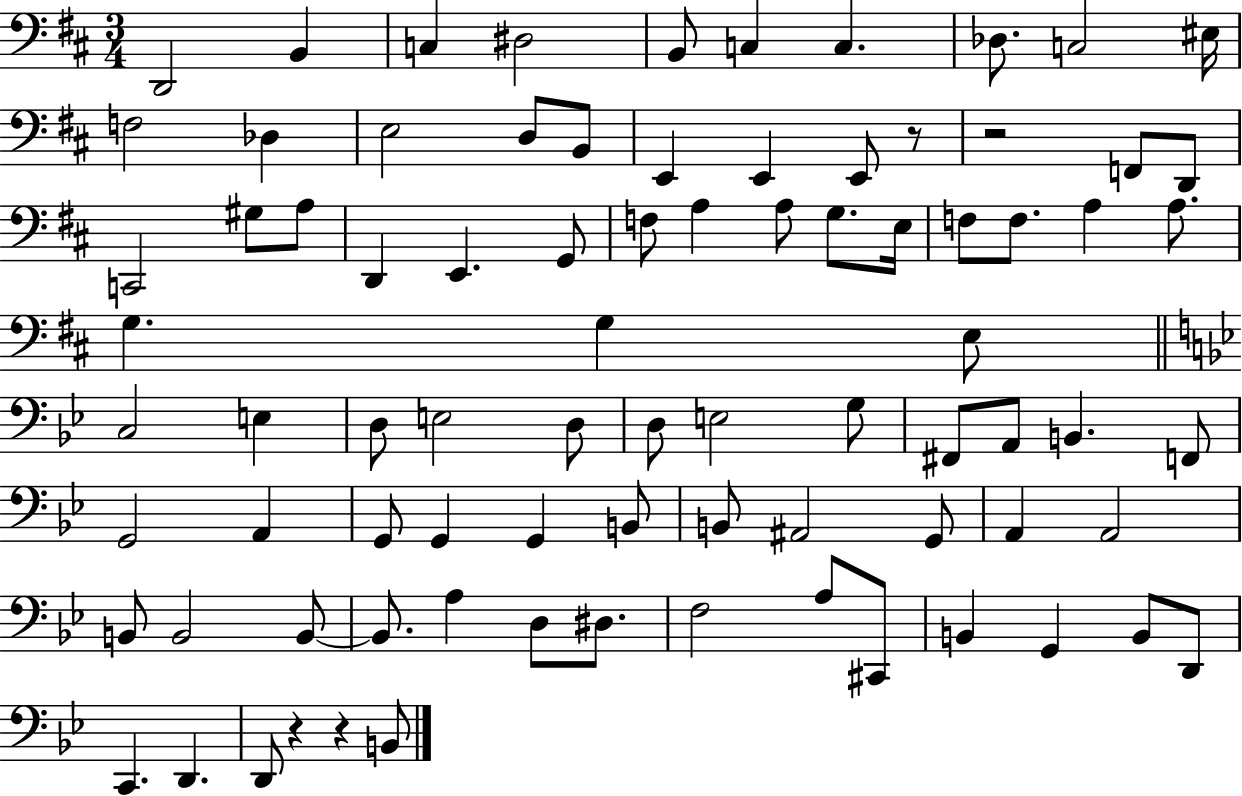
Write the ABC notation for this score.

X:1
T:
M:3/4
L:1/8
K:D clef=bass
D,,4 B,,2 | =C,2 ^D,4 | B,, =C,2 =C,3 | _D,3/2 =C,4 ^E,/2 |
=F,4 _D,2 | E,4 D, B,, | E,,2 E,,2 E,, z | z4 =F,, D,, |
=C,,4 ^G, A, | D,,2 E,,3 G,, | =F, A,2 A, G,3/2 E,/2 | =F, =F,3/2 A,2 A,3/2 |
G,3 G,2 E, ||
K:Bb clef=bass
C,4 =E,2 | D, =E,4 D, | D, =E,4 G, | ^F,, A,, =B,,3 =F,, |
G,,4 A,,2 | G,, G,,2 G,,2 =B,, | =B,, ^A,,4 G,, | A,,2 A,,4 |
=B,, =B,,4 =B,,- | =B,,3/2 A,2 D, ^D,3/2 | F,4 A, ^C,, | =B,,2 G,,2 =B,, D,, |
C,,3 D,,3 | D,, z2 z2 =B,, |]